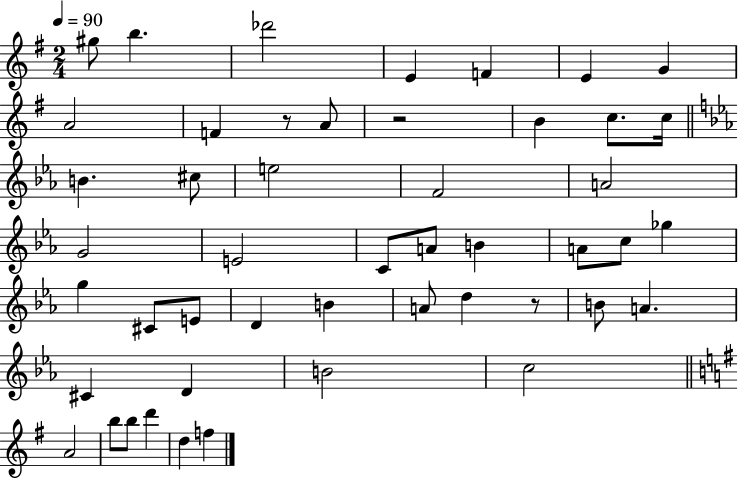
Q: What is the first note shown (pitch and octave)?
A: G#5